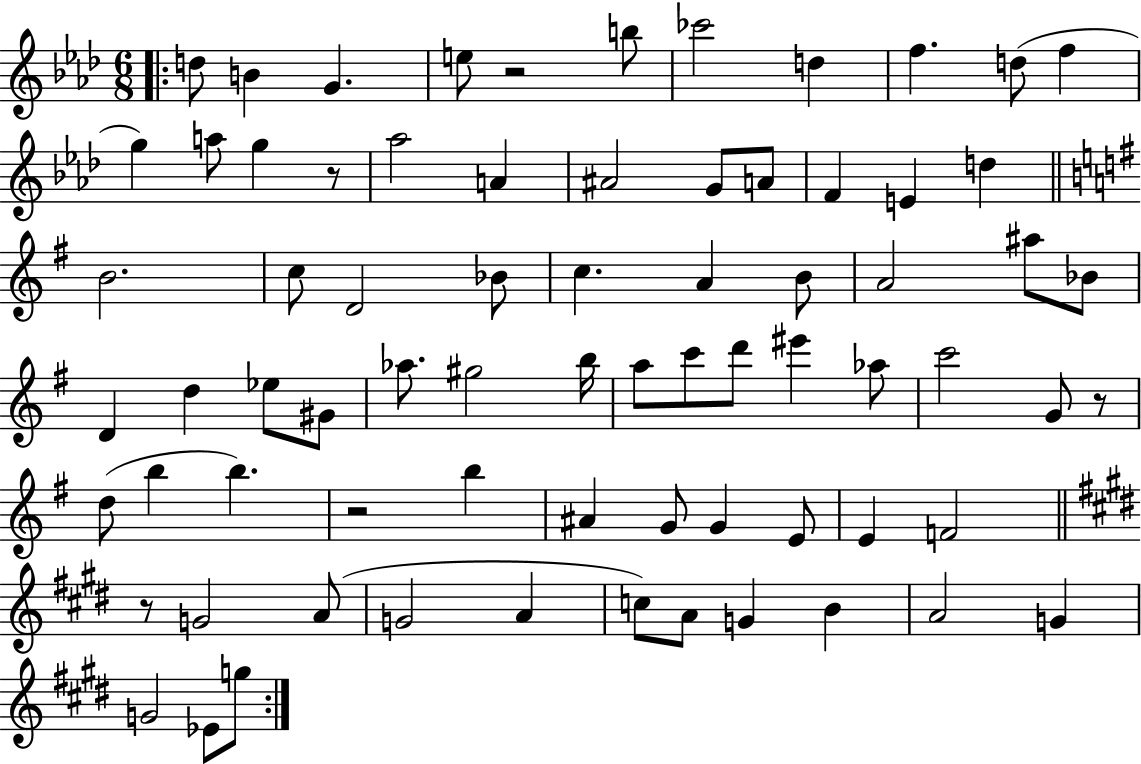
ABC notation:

X:1
T:
M:6/8
L:1/8
K:Ab
|: =d =B2 G3 | =e z4 =b | _c'4 =d2 | f3 (=d f2 |
g2) =a g2 z | a4 =A2 | ^A4 G =A | F2 =E2 =d2 ||
K:Em
B6 | c D4 _B | c3 A2 B | A4 ^a _B |
D2 d2 _e ^G | _a3/2 ^g4 b/2 | a c' d' ^e'2 _a | c'4 G z |
(d b2 b3) | z4 b2 | ^A2 G G2 E | E2 =F4 ||
K:E
z =G4 (A | =G4 A2 | =c) A =G2 B2 | A4 =G2 |
=G4 _E =g :|